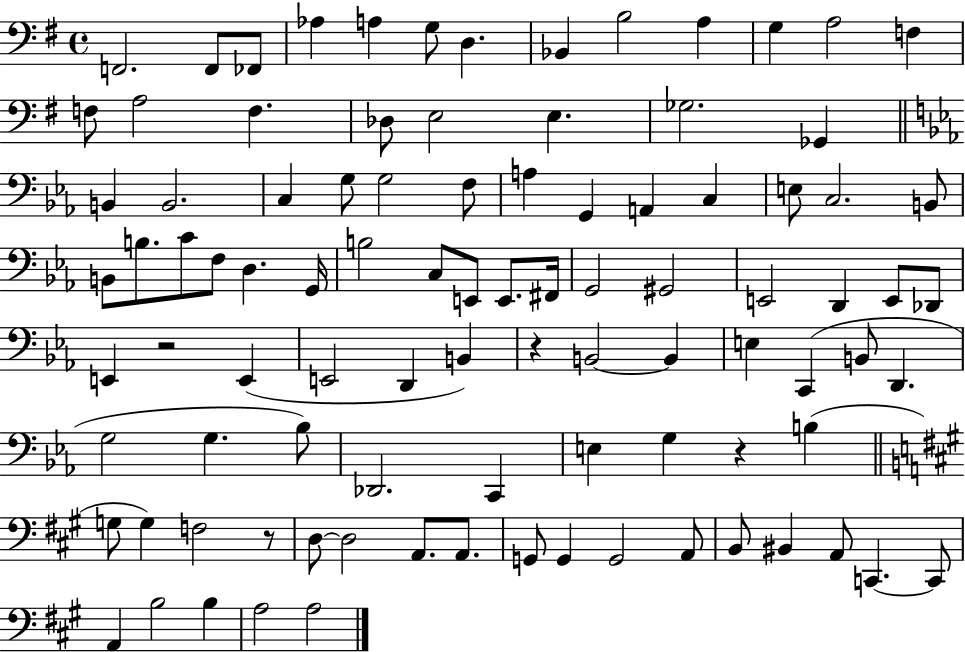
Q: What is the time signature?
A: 4/4